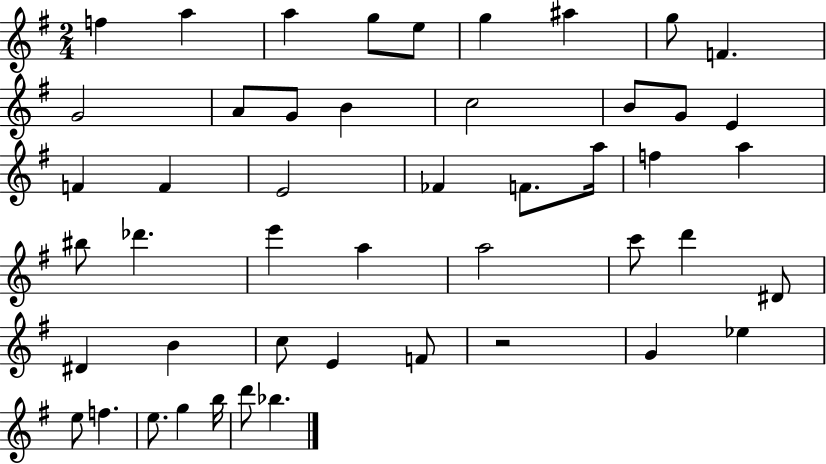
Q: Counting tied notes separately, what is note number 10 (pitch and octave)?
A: G4